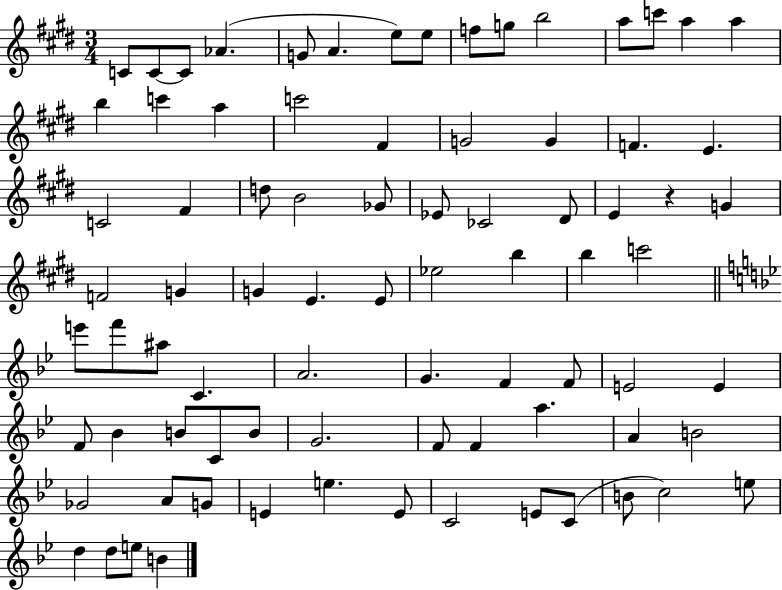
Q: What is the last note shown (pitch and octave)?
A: B4